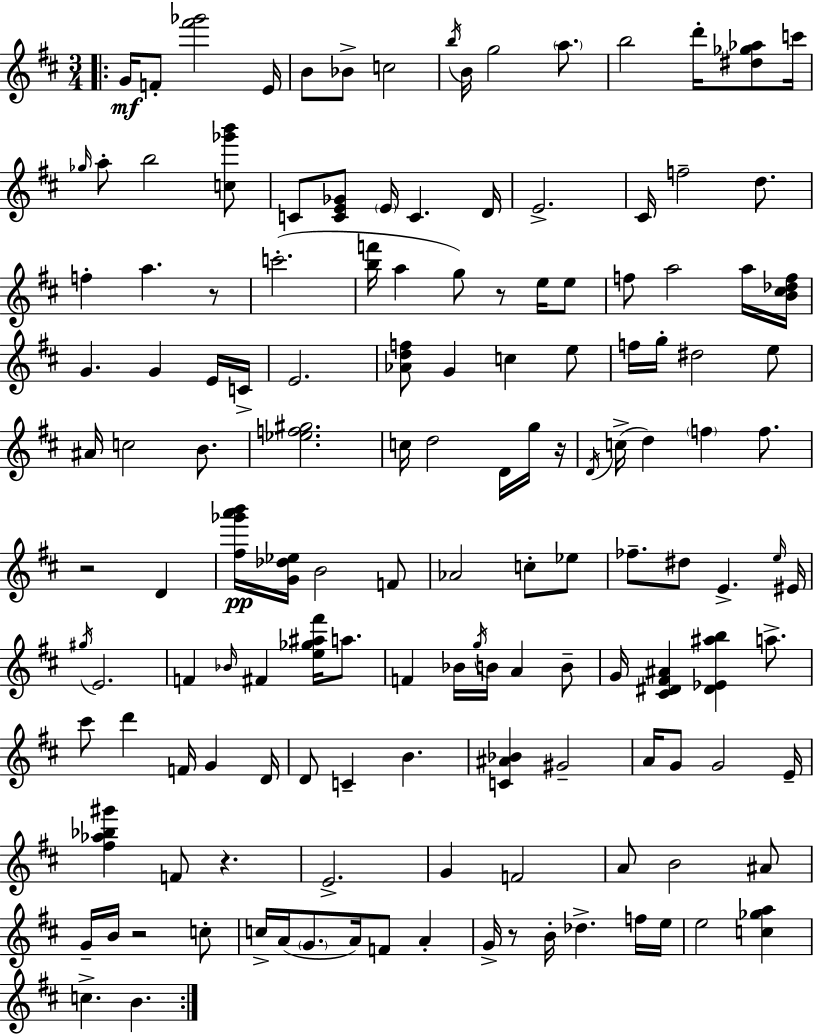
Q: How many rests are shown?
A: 7